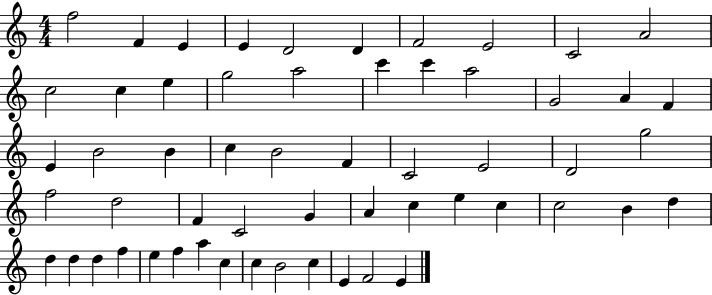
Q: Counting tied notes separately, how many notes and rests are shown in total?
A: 57